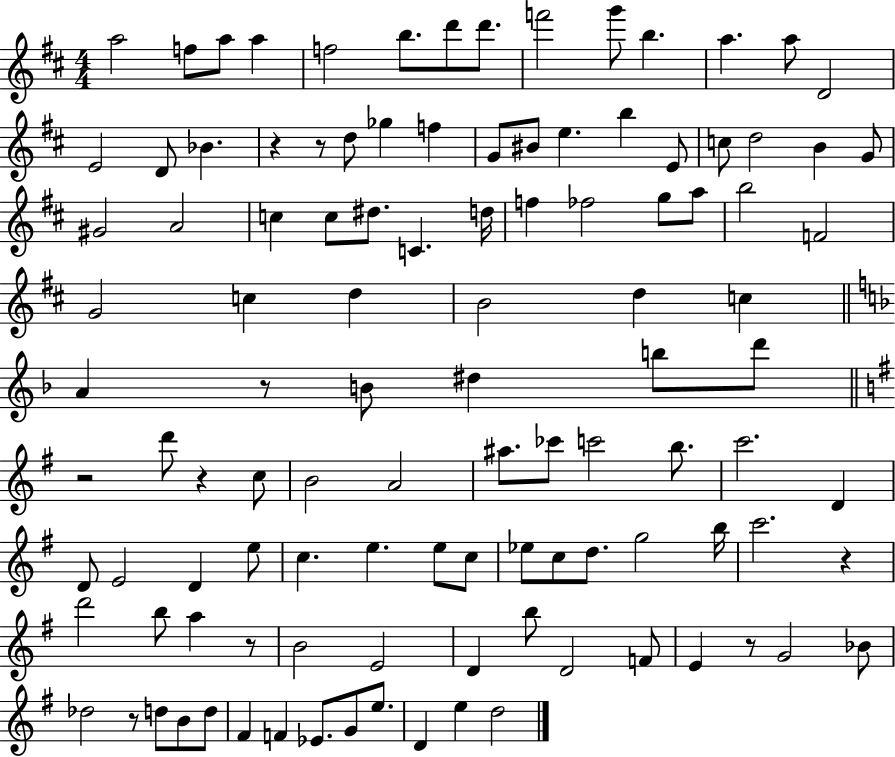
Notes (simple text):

A5/h F5/e A5/e A5/q F5/h B5/e. D6/e D6/e. F6/h G6/e B5/q. A5/q. A5/e D4/h E4/h D4/e Bb4/q. R/q R/e D5/e Gb5/q F5/q G4/e B#4/e E5/q. B5/q E4/e C5/e D5/h B4/q G4/e G#4/h A4/h C5/q C5/e D#5/e. C4/q. D5/s F5/q Fb5/h G5/e A5/e B5/h F4/h G4/h C5/q D5/q B4/h D5/q C5/q A4/q R/e B4/e D#5/q B5/e D6/e R/h D6/e R/q C5/e B4/h A4/h A#5/e. Cb6/e C6/h B5/e. C6/h. D4/q D4/e E4/h D4/q E5/e C5/q. E5/q. E5/e C5/e Eb5/e C5/e D5/e. G5/h B5/s C6/h. R/q D6/h B5/e A5/q R/e B4/h E4/h D4/q B5/e D4/h F4/e E4/q R/e G4/h Bb4/e Db5/h R/e D5/e B4/e D5/e F#4/q F4/q Eb4/e. G4/e E5/e. D4/q E5/q D5/h